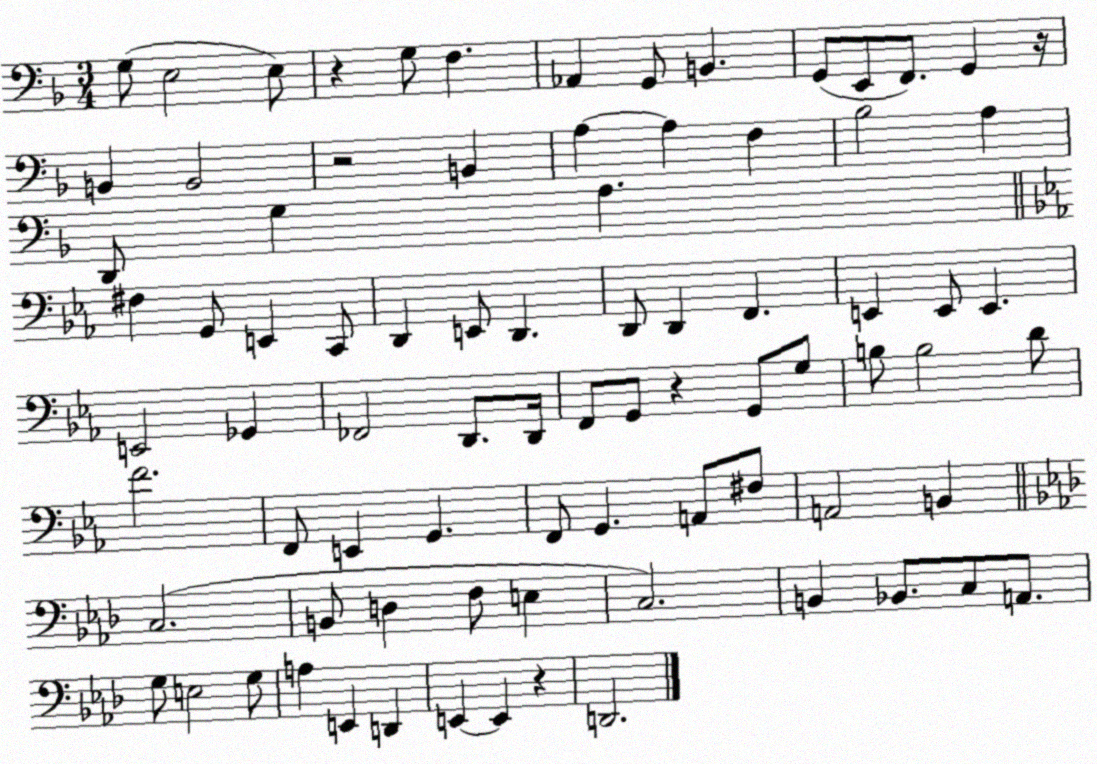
X:1
T:
M:3/4
L:1/8
K:F clef=bass
(G, E,4 E,) | z2 G, F,3 | _A,,2 G,, =B,,3 | (G,, E,, F,,3/2) G,,2 z/2 |
=B,,2 =B,,4 | z4 =B,,2 | A,2- A,2 F,2 | B,4 A,2 |
D,, G,2 A,3 ||
K:Cm clef=bass
^F,2 G,, =E,,2 C,, | D,,2 =E,, D,,3 | D,, D,,2 F,,3 | =E,,2 =E,, =E,,3 |
=E,,4 _G,,2 | _F,,4 D,,3/2 D,,/2 | F,, G,, z2 G,, G, | =B, =B,4 D |
F6 | F,, =E,,2 G,,3 | F,, G,,3 =A,, ^F, | =A,,4 =B,,2 ||
K:Ab clef=bass
(C,6 | =B,, =D,2 F, =E,2 | C,6) | =B,,2 _B,,3/2 C, =A,,3/2 |
G, =E,4 G, | =A,2 =E,,2 =D,,2 | =E,,2- =E,,2 z2 | =D,,6 |]